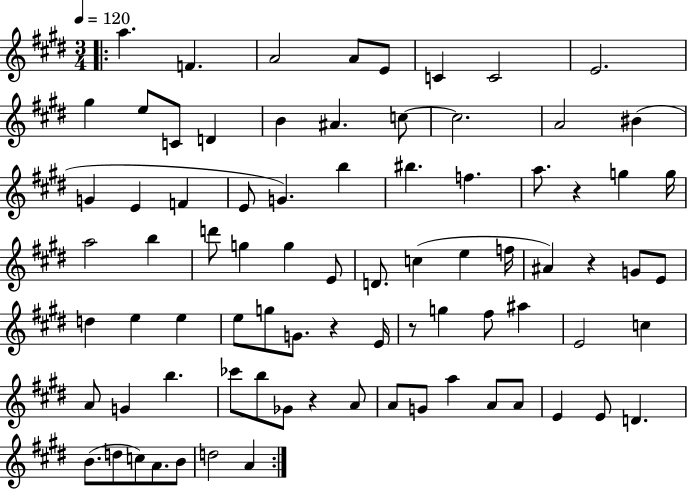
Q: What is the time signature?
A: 3/4